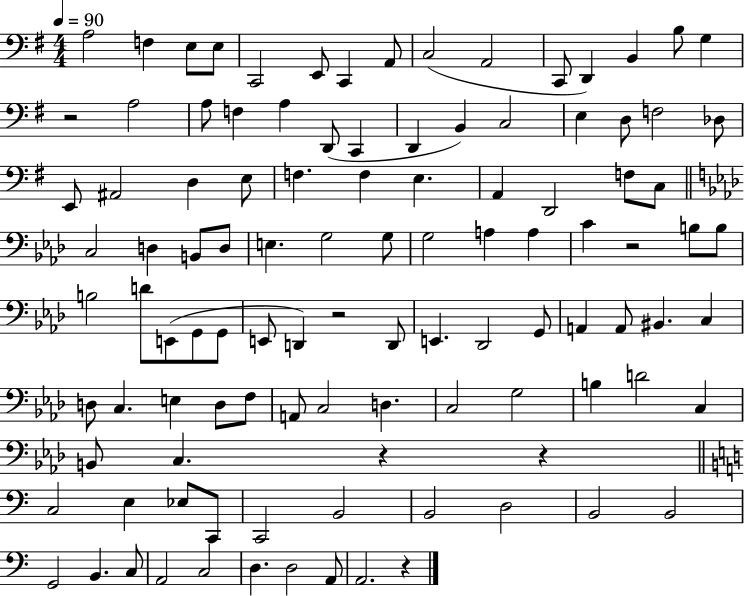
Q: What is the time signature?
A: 4/4